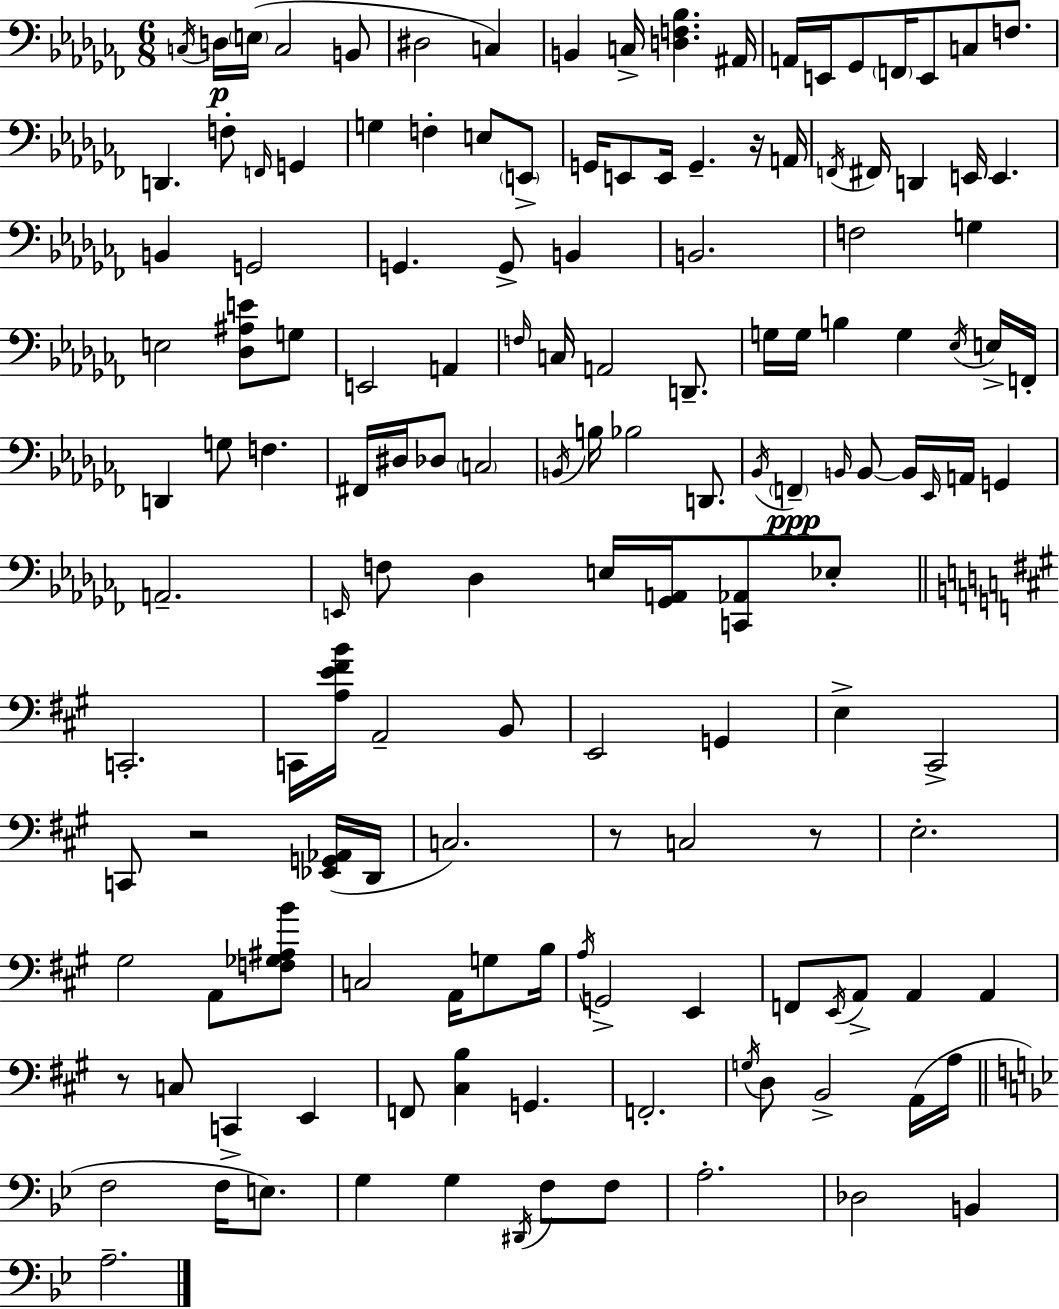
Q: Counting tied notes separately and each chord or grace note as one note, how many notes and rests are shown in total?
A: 146